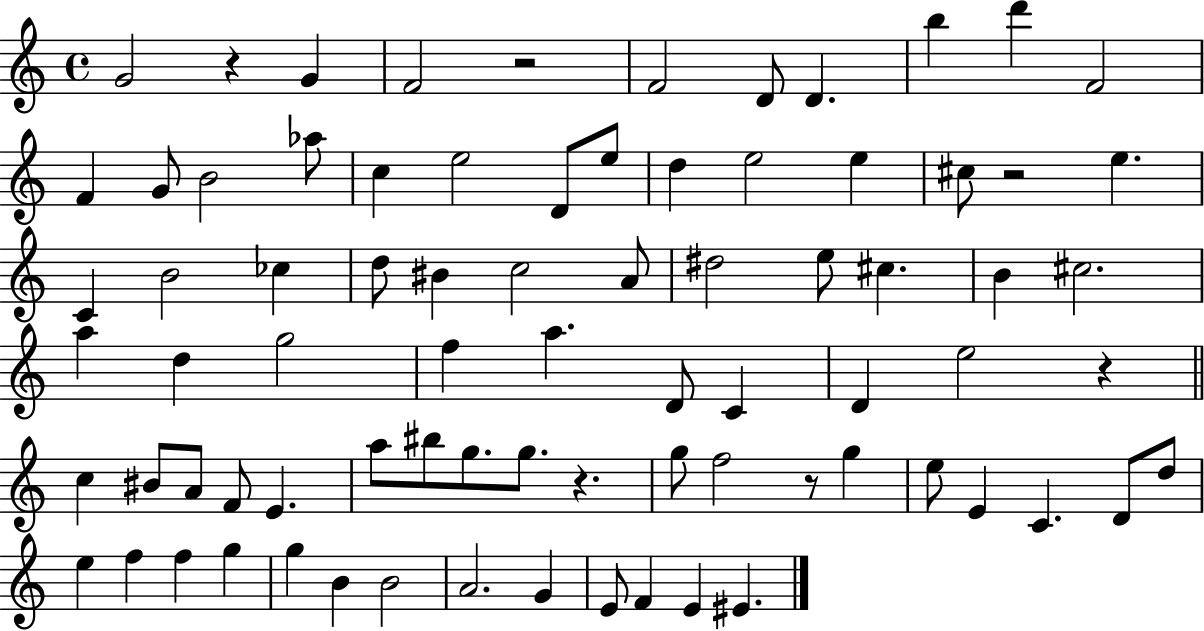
G4/h R/q G4/q F4/h R/h F4/h D4/e D4/q. B5/q D6/q F4/h F4/q G4/e B4/h Ab5/e C5/q E5/h D4/e E5/e D5/q E5/h E5/q C#5/e R/h E5/q. C4/q B4/h Cb5/q D5/e B#4/q C5/h A4/e D#5/h E5/e C#5/q. B4/q C#5/h. A5/q D5/q G5/h F5/q A5/q. D4/e C4/q D4/q E5/h R/q C5/q B#4/e A4/e F4/e E4/q. A5/e B#5/e G5/e. G5/e. R/q. G5/e F5/h R/e G5/q E5/e E4/q C4/q. D4/e D5/e E5/q F5/q F5/q G5/q G5/q B4/q B4/h A4/h. G4/q E4/e F4/q E4/q E#4/q.